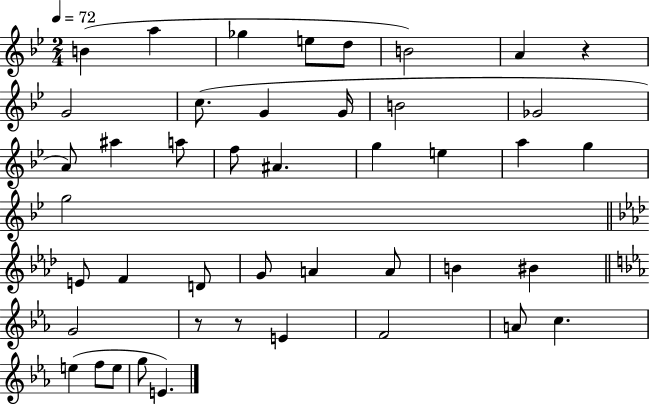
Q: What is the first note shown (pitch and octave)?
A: B4